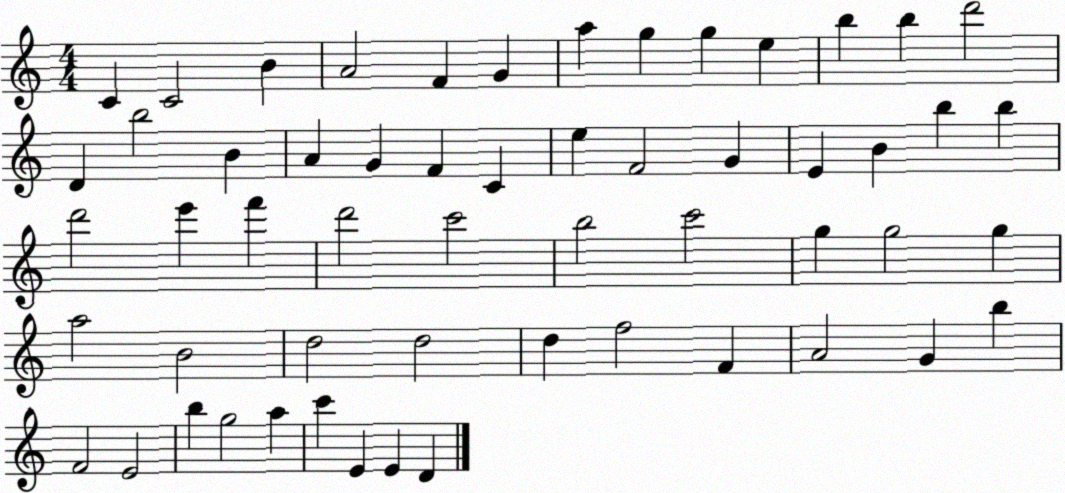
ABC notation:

X:1
T:
M:4/4
L:1/8
K:C
C2 C4 B2 | A4 F2 G2 | a2 g2 g2 e2 | b2 b2 d'4 |
D2 b4 B2 | A2 G2 F2 C2 | e2 F4 G2 | E2 B2 b2 b2 |
d'4 e'2 f'2 | d'4 c'4 | b4 c'4 | g2 g4 g2 |
a4 B4 | d4 d4 | d2 f4 F2 | A4 G2 b2 |
F4 E4 | b2 g4 a2 | c'2 E2 E2 D2 |]